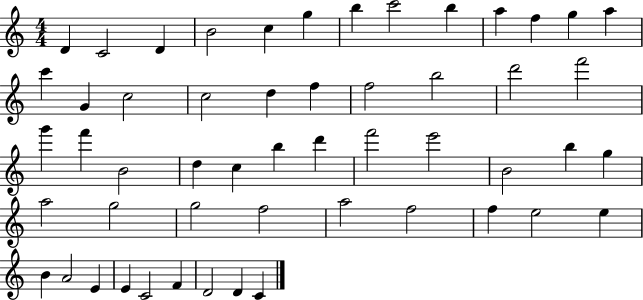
{
  \clef treble
  \numericTimeSignature
  \time 4/4
  \key c \major
  d'4 c'2 d'4 | b'2 c''4 g''4 | b''4 c'''2 b''4 | a''4 f''4 g''4 a''4 | \break c'''4 g'4 c''2 | c''2 d''4 f''4 | f''2 b''2 | d'''2 f'''2 | \break g'''4 f'''4 b'2 | d''4 c''4 b''4 d'''4 | f'''2 e'''2 | b'2 b''4 g''4 | \break a''2 g''2 | g''2 f''2 | a''2 f''2 | f''4 e''2 e''4 | \break b'4 a'2 e'4 | e'4 c'2 f'4 | d'2 d'4 c'4 | \bar "|."
}